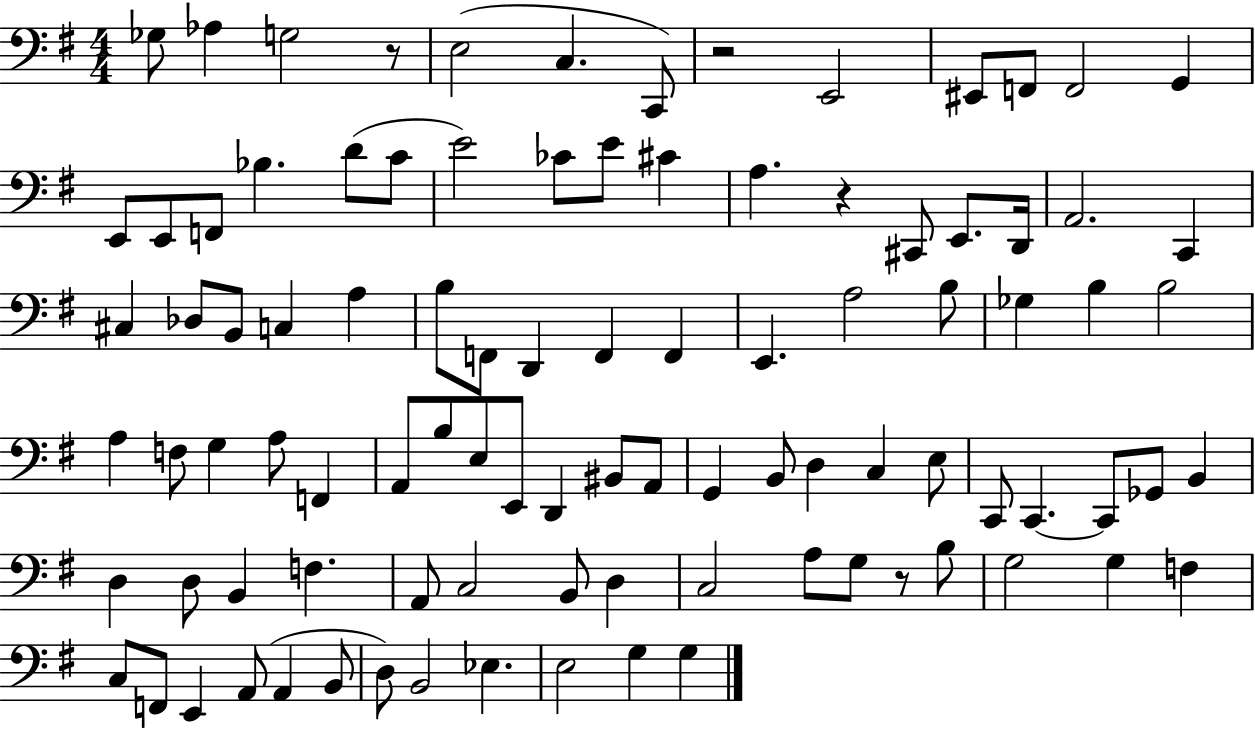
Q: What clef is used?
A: bass